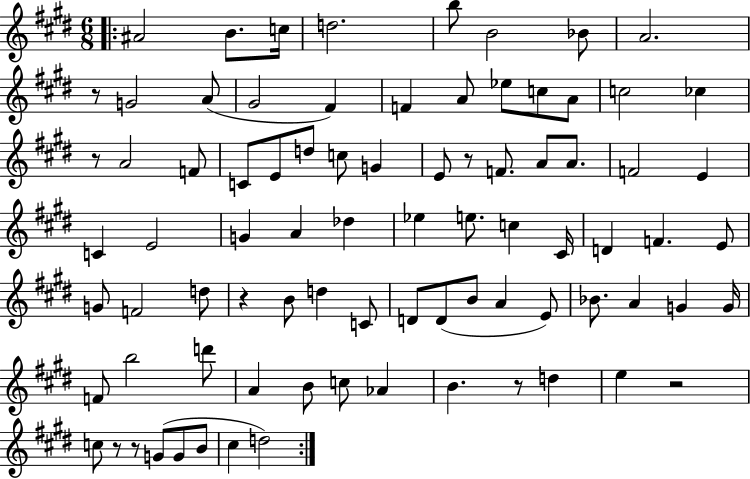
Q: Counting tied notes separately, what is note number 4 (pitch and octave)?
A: D5